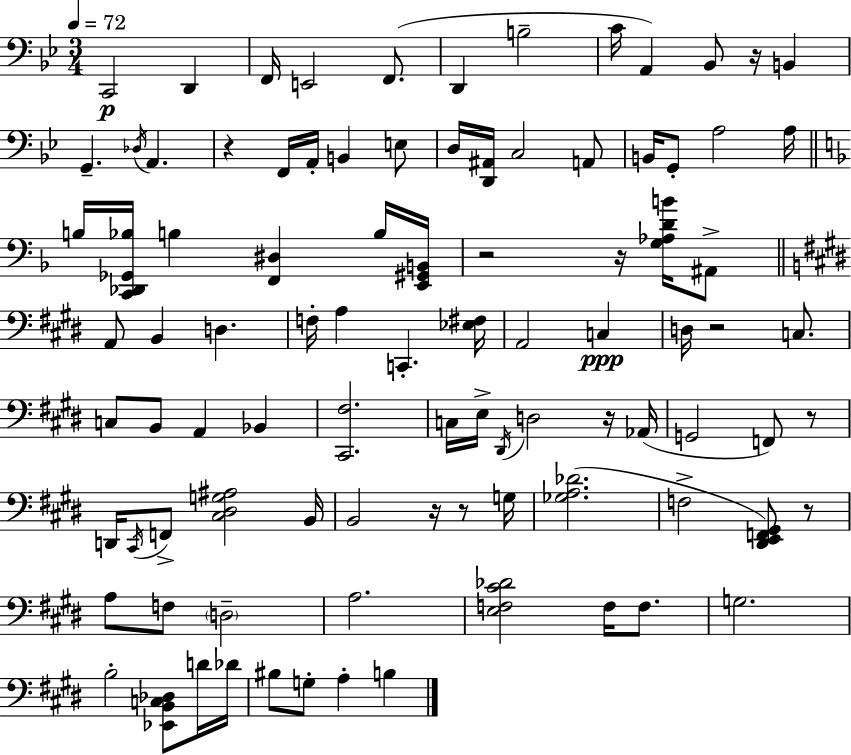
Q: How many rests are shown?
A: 10